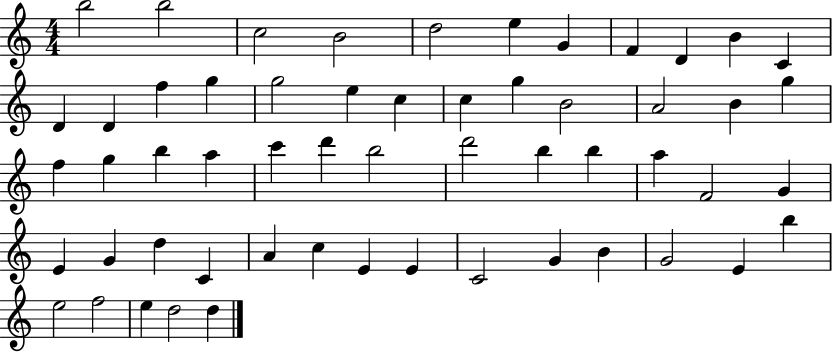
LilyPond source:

{
  \clef treble
  \numericTimeSignature
  \time 4/4
  \key c \major
  b''2 b''2 | c''2 b'2 | d''2 e''4 g'4 | f'4 d'4 b'4 c'4 | \break d'4 d'4 f''4 g''4 | g''2 e''4 c''4 | c''4 g''4 b'2 | a'2 b'4 g''4 | \break f''4 g''4 b''4 a''4 | c'''4 d'''4 b''2 | d'''2 b''4 b''4 | a''4 f'2 g'4 | \break e'4 g'4 d''4 c'4 | a'4 c''4 e'4 e'4 | c'2 g'4 b'4 | g'2 e'4 b''4 | \break e''2 f''2 | e''4 d''2 d''4 | \bar "|."
}